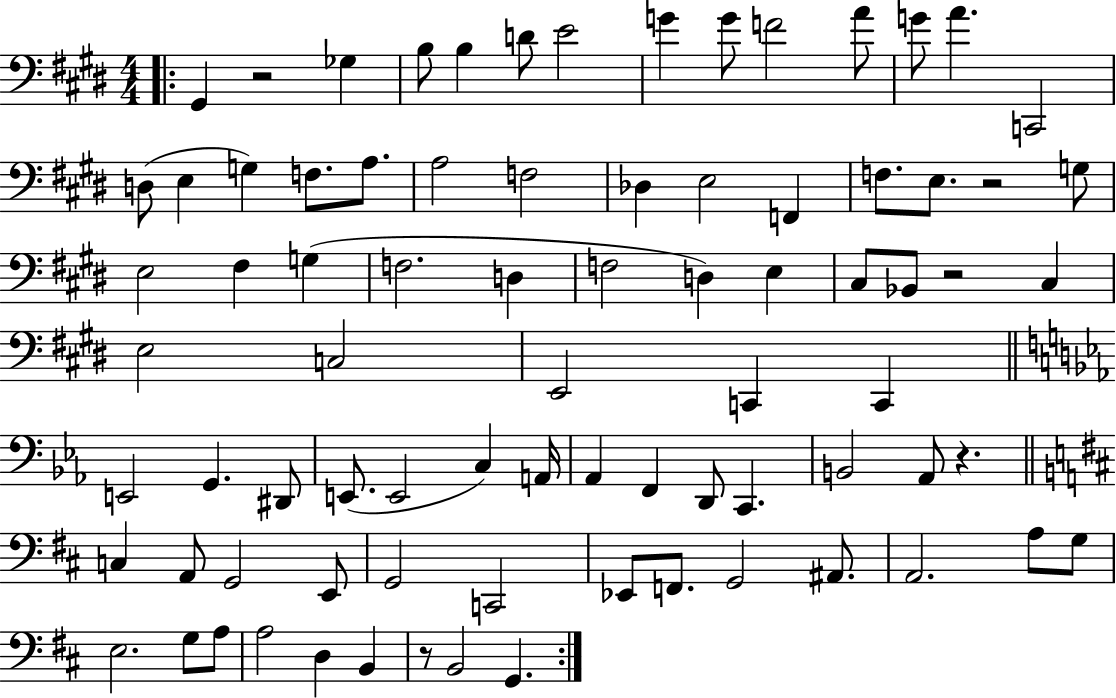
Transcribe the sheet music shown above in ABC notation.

X:1
T:
M:4/4
L:1/8
K:E clef=bass
|: G,,2 z4 _G,2 | B, B,2 =D E4 | =G2 =G =F4 A | =G A3 =C,,4 |
(=D, E,2 =G,2) =F,3/2 A,3/2 | A,4 =F,4 | _D,2 E,4 =F,,2 | =F,3/2 E,3/2 z4 =G, |
E,4 F,2 (=G,2 | =F,6 =D,2 | =F,4 =D,2) E,2 | C, _B,, z4 C,2 |
E,4 =C,4 | E,,4 =C,,2 =C,,2 ||
K:Cm clef=bass
=E,,4 G,,3 ^D,, | (=E,,3/2 =E,,4 C,2) =A,,/2 | A,,2 F,,2 D,, C,,3 | =B,,4 A,, z3 ||
K:Bm clef=bass
=C,2 A,, G,,4 E,, | G,,4 =C,,4 | _E,, =F,,3/2 G,,4 ^A,,3/2 | A,,6 A, G, |
E,6 G, A, | A,4 D,2 B,,2 | z B,,4 G,,3 :|